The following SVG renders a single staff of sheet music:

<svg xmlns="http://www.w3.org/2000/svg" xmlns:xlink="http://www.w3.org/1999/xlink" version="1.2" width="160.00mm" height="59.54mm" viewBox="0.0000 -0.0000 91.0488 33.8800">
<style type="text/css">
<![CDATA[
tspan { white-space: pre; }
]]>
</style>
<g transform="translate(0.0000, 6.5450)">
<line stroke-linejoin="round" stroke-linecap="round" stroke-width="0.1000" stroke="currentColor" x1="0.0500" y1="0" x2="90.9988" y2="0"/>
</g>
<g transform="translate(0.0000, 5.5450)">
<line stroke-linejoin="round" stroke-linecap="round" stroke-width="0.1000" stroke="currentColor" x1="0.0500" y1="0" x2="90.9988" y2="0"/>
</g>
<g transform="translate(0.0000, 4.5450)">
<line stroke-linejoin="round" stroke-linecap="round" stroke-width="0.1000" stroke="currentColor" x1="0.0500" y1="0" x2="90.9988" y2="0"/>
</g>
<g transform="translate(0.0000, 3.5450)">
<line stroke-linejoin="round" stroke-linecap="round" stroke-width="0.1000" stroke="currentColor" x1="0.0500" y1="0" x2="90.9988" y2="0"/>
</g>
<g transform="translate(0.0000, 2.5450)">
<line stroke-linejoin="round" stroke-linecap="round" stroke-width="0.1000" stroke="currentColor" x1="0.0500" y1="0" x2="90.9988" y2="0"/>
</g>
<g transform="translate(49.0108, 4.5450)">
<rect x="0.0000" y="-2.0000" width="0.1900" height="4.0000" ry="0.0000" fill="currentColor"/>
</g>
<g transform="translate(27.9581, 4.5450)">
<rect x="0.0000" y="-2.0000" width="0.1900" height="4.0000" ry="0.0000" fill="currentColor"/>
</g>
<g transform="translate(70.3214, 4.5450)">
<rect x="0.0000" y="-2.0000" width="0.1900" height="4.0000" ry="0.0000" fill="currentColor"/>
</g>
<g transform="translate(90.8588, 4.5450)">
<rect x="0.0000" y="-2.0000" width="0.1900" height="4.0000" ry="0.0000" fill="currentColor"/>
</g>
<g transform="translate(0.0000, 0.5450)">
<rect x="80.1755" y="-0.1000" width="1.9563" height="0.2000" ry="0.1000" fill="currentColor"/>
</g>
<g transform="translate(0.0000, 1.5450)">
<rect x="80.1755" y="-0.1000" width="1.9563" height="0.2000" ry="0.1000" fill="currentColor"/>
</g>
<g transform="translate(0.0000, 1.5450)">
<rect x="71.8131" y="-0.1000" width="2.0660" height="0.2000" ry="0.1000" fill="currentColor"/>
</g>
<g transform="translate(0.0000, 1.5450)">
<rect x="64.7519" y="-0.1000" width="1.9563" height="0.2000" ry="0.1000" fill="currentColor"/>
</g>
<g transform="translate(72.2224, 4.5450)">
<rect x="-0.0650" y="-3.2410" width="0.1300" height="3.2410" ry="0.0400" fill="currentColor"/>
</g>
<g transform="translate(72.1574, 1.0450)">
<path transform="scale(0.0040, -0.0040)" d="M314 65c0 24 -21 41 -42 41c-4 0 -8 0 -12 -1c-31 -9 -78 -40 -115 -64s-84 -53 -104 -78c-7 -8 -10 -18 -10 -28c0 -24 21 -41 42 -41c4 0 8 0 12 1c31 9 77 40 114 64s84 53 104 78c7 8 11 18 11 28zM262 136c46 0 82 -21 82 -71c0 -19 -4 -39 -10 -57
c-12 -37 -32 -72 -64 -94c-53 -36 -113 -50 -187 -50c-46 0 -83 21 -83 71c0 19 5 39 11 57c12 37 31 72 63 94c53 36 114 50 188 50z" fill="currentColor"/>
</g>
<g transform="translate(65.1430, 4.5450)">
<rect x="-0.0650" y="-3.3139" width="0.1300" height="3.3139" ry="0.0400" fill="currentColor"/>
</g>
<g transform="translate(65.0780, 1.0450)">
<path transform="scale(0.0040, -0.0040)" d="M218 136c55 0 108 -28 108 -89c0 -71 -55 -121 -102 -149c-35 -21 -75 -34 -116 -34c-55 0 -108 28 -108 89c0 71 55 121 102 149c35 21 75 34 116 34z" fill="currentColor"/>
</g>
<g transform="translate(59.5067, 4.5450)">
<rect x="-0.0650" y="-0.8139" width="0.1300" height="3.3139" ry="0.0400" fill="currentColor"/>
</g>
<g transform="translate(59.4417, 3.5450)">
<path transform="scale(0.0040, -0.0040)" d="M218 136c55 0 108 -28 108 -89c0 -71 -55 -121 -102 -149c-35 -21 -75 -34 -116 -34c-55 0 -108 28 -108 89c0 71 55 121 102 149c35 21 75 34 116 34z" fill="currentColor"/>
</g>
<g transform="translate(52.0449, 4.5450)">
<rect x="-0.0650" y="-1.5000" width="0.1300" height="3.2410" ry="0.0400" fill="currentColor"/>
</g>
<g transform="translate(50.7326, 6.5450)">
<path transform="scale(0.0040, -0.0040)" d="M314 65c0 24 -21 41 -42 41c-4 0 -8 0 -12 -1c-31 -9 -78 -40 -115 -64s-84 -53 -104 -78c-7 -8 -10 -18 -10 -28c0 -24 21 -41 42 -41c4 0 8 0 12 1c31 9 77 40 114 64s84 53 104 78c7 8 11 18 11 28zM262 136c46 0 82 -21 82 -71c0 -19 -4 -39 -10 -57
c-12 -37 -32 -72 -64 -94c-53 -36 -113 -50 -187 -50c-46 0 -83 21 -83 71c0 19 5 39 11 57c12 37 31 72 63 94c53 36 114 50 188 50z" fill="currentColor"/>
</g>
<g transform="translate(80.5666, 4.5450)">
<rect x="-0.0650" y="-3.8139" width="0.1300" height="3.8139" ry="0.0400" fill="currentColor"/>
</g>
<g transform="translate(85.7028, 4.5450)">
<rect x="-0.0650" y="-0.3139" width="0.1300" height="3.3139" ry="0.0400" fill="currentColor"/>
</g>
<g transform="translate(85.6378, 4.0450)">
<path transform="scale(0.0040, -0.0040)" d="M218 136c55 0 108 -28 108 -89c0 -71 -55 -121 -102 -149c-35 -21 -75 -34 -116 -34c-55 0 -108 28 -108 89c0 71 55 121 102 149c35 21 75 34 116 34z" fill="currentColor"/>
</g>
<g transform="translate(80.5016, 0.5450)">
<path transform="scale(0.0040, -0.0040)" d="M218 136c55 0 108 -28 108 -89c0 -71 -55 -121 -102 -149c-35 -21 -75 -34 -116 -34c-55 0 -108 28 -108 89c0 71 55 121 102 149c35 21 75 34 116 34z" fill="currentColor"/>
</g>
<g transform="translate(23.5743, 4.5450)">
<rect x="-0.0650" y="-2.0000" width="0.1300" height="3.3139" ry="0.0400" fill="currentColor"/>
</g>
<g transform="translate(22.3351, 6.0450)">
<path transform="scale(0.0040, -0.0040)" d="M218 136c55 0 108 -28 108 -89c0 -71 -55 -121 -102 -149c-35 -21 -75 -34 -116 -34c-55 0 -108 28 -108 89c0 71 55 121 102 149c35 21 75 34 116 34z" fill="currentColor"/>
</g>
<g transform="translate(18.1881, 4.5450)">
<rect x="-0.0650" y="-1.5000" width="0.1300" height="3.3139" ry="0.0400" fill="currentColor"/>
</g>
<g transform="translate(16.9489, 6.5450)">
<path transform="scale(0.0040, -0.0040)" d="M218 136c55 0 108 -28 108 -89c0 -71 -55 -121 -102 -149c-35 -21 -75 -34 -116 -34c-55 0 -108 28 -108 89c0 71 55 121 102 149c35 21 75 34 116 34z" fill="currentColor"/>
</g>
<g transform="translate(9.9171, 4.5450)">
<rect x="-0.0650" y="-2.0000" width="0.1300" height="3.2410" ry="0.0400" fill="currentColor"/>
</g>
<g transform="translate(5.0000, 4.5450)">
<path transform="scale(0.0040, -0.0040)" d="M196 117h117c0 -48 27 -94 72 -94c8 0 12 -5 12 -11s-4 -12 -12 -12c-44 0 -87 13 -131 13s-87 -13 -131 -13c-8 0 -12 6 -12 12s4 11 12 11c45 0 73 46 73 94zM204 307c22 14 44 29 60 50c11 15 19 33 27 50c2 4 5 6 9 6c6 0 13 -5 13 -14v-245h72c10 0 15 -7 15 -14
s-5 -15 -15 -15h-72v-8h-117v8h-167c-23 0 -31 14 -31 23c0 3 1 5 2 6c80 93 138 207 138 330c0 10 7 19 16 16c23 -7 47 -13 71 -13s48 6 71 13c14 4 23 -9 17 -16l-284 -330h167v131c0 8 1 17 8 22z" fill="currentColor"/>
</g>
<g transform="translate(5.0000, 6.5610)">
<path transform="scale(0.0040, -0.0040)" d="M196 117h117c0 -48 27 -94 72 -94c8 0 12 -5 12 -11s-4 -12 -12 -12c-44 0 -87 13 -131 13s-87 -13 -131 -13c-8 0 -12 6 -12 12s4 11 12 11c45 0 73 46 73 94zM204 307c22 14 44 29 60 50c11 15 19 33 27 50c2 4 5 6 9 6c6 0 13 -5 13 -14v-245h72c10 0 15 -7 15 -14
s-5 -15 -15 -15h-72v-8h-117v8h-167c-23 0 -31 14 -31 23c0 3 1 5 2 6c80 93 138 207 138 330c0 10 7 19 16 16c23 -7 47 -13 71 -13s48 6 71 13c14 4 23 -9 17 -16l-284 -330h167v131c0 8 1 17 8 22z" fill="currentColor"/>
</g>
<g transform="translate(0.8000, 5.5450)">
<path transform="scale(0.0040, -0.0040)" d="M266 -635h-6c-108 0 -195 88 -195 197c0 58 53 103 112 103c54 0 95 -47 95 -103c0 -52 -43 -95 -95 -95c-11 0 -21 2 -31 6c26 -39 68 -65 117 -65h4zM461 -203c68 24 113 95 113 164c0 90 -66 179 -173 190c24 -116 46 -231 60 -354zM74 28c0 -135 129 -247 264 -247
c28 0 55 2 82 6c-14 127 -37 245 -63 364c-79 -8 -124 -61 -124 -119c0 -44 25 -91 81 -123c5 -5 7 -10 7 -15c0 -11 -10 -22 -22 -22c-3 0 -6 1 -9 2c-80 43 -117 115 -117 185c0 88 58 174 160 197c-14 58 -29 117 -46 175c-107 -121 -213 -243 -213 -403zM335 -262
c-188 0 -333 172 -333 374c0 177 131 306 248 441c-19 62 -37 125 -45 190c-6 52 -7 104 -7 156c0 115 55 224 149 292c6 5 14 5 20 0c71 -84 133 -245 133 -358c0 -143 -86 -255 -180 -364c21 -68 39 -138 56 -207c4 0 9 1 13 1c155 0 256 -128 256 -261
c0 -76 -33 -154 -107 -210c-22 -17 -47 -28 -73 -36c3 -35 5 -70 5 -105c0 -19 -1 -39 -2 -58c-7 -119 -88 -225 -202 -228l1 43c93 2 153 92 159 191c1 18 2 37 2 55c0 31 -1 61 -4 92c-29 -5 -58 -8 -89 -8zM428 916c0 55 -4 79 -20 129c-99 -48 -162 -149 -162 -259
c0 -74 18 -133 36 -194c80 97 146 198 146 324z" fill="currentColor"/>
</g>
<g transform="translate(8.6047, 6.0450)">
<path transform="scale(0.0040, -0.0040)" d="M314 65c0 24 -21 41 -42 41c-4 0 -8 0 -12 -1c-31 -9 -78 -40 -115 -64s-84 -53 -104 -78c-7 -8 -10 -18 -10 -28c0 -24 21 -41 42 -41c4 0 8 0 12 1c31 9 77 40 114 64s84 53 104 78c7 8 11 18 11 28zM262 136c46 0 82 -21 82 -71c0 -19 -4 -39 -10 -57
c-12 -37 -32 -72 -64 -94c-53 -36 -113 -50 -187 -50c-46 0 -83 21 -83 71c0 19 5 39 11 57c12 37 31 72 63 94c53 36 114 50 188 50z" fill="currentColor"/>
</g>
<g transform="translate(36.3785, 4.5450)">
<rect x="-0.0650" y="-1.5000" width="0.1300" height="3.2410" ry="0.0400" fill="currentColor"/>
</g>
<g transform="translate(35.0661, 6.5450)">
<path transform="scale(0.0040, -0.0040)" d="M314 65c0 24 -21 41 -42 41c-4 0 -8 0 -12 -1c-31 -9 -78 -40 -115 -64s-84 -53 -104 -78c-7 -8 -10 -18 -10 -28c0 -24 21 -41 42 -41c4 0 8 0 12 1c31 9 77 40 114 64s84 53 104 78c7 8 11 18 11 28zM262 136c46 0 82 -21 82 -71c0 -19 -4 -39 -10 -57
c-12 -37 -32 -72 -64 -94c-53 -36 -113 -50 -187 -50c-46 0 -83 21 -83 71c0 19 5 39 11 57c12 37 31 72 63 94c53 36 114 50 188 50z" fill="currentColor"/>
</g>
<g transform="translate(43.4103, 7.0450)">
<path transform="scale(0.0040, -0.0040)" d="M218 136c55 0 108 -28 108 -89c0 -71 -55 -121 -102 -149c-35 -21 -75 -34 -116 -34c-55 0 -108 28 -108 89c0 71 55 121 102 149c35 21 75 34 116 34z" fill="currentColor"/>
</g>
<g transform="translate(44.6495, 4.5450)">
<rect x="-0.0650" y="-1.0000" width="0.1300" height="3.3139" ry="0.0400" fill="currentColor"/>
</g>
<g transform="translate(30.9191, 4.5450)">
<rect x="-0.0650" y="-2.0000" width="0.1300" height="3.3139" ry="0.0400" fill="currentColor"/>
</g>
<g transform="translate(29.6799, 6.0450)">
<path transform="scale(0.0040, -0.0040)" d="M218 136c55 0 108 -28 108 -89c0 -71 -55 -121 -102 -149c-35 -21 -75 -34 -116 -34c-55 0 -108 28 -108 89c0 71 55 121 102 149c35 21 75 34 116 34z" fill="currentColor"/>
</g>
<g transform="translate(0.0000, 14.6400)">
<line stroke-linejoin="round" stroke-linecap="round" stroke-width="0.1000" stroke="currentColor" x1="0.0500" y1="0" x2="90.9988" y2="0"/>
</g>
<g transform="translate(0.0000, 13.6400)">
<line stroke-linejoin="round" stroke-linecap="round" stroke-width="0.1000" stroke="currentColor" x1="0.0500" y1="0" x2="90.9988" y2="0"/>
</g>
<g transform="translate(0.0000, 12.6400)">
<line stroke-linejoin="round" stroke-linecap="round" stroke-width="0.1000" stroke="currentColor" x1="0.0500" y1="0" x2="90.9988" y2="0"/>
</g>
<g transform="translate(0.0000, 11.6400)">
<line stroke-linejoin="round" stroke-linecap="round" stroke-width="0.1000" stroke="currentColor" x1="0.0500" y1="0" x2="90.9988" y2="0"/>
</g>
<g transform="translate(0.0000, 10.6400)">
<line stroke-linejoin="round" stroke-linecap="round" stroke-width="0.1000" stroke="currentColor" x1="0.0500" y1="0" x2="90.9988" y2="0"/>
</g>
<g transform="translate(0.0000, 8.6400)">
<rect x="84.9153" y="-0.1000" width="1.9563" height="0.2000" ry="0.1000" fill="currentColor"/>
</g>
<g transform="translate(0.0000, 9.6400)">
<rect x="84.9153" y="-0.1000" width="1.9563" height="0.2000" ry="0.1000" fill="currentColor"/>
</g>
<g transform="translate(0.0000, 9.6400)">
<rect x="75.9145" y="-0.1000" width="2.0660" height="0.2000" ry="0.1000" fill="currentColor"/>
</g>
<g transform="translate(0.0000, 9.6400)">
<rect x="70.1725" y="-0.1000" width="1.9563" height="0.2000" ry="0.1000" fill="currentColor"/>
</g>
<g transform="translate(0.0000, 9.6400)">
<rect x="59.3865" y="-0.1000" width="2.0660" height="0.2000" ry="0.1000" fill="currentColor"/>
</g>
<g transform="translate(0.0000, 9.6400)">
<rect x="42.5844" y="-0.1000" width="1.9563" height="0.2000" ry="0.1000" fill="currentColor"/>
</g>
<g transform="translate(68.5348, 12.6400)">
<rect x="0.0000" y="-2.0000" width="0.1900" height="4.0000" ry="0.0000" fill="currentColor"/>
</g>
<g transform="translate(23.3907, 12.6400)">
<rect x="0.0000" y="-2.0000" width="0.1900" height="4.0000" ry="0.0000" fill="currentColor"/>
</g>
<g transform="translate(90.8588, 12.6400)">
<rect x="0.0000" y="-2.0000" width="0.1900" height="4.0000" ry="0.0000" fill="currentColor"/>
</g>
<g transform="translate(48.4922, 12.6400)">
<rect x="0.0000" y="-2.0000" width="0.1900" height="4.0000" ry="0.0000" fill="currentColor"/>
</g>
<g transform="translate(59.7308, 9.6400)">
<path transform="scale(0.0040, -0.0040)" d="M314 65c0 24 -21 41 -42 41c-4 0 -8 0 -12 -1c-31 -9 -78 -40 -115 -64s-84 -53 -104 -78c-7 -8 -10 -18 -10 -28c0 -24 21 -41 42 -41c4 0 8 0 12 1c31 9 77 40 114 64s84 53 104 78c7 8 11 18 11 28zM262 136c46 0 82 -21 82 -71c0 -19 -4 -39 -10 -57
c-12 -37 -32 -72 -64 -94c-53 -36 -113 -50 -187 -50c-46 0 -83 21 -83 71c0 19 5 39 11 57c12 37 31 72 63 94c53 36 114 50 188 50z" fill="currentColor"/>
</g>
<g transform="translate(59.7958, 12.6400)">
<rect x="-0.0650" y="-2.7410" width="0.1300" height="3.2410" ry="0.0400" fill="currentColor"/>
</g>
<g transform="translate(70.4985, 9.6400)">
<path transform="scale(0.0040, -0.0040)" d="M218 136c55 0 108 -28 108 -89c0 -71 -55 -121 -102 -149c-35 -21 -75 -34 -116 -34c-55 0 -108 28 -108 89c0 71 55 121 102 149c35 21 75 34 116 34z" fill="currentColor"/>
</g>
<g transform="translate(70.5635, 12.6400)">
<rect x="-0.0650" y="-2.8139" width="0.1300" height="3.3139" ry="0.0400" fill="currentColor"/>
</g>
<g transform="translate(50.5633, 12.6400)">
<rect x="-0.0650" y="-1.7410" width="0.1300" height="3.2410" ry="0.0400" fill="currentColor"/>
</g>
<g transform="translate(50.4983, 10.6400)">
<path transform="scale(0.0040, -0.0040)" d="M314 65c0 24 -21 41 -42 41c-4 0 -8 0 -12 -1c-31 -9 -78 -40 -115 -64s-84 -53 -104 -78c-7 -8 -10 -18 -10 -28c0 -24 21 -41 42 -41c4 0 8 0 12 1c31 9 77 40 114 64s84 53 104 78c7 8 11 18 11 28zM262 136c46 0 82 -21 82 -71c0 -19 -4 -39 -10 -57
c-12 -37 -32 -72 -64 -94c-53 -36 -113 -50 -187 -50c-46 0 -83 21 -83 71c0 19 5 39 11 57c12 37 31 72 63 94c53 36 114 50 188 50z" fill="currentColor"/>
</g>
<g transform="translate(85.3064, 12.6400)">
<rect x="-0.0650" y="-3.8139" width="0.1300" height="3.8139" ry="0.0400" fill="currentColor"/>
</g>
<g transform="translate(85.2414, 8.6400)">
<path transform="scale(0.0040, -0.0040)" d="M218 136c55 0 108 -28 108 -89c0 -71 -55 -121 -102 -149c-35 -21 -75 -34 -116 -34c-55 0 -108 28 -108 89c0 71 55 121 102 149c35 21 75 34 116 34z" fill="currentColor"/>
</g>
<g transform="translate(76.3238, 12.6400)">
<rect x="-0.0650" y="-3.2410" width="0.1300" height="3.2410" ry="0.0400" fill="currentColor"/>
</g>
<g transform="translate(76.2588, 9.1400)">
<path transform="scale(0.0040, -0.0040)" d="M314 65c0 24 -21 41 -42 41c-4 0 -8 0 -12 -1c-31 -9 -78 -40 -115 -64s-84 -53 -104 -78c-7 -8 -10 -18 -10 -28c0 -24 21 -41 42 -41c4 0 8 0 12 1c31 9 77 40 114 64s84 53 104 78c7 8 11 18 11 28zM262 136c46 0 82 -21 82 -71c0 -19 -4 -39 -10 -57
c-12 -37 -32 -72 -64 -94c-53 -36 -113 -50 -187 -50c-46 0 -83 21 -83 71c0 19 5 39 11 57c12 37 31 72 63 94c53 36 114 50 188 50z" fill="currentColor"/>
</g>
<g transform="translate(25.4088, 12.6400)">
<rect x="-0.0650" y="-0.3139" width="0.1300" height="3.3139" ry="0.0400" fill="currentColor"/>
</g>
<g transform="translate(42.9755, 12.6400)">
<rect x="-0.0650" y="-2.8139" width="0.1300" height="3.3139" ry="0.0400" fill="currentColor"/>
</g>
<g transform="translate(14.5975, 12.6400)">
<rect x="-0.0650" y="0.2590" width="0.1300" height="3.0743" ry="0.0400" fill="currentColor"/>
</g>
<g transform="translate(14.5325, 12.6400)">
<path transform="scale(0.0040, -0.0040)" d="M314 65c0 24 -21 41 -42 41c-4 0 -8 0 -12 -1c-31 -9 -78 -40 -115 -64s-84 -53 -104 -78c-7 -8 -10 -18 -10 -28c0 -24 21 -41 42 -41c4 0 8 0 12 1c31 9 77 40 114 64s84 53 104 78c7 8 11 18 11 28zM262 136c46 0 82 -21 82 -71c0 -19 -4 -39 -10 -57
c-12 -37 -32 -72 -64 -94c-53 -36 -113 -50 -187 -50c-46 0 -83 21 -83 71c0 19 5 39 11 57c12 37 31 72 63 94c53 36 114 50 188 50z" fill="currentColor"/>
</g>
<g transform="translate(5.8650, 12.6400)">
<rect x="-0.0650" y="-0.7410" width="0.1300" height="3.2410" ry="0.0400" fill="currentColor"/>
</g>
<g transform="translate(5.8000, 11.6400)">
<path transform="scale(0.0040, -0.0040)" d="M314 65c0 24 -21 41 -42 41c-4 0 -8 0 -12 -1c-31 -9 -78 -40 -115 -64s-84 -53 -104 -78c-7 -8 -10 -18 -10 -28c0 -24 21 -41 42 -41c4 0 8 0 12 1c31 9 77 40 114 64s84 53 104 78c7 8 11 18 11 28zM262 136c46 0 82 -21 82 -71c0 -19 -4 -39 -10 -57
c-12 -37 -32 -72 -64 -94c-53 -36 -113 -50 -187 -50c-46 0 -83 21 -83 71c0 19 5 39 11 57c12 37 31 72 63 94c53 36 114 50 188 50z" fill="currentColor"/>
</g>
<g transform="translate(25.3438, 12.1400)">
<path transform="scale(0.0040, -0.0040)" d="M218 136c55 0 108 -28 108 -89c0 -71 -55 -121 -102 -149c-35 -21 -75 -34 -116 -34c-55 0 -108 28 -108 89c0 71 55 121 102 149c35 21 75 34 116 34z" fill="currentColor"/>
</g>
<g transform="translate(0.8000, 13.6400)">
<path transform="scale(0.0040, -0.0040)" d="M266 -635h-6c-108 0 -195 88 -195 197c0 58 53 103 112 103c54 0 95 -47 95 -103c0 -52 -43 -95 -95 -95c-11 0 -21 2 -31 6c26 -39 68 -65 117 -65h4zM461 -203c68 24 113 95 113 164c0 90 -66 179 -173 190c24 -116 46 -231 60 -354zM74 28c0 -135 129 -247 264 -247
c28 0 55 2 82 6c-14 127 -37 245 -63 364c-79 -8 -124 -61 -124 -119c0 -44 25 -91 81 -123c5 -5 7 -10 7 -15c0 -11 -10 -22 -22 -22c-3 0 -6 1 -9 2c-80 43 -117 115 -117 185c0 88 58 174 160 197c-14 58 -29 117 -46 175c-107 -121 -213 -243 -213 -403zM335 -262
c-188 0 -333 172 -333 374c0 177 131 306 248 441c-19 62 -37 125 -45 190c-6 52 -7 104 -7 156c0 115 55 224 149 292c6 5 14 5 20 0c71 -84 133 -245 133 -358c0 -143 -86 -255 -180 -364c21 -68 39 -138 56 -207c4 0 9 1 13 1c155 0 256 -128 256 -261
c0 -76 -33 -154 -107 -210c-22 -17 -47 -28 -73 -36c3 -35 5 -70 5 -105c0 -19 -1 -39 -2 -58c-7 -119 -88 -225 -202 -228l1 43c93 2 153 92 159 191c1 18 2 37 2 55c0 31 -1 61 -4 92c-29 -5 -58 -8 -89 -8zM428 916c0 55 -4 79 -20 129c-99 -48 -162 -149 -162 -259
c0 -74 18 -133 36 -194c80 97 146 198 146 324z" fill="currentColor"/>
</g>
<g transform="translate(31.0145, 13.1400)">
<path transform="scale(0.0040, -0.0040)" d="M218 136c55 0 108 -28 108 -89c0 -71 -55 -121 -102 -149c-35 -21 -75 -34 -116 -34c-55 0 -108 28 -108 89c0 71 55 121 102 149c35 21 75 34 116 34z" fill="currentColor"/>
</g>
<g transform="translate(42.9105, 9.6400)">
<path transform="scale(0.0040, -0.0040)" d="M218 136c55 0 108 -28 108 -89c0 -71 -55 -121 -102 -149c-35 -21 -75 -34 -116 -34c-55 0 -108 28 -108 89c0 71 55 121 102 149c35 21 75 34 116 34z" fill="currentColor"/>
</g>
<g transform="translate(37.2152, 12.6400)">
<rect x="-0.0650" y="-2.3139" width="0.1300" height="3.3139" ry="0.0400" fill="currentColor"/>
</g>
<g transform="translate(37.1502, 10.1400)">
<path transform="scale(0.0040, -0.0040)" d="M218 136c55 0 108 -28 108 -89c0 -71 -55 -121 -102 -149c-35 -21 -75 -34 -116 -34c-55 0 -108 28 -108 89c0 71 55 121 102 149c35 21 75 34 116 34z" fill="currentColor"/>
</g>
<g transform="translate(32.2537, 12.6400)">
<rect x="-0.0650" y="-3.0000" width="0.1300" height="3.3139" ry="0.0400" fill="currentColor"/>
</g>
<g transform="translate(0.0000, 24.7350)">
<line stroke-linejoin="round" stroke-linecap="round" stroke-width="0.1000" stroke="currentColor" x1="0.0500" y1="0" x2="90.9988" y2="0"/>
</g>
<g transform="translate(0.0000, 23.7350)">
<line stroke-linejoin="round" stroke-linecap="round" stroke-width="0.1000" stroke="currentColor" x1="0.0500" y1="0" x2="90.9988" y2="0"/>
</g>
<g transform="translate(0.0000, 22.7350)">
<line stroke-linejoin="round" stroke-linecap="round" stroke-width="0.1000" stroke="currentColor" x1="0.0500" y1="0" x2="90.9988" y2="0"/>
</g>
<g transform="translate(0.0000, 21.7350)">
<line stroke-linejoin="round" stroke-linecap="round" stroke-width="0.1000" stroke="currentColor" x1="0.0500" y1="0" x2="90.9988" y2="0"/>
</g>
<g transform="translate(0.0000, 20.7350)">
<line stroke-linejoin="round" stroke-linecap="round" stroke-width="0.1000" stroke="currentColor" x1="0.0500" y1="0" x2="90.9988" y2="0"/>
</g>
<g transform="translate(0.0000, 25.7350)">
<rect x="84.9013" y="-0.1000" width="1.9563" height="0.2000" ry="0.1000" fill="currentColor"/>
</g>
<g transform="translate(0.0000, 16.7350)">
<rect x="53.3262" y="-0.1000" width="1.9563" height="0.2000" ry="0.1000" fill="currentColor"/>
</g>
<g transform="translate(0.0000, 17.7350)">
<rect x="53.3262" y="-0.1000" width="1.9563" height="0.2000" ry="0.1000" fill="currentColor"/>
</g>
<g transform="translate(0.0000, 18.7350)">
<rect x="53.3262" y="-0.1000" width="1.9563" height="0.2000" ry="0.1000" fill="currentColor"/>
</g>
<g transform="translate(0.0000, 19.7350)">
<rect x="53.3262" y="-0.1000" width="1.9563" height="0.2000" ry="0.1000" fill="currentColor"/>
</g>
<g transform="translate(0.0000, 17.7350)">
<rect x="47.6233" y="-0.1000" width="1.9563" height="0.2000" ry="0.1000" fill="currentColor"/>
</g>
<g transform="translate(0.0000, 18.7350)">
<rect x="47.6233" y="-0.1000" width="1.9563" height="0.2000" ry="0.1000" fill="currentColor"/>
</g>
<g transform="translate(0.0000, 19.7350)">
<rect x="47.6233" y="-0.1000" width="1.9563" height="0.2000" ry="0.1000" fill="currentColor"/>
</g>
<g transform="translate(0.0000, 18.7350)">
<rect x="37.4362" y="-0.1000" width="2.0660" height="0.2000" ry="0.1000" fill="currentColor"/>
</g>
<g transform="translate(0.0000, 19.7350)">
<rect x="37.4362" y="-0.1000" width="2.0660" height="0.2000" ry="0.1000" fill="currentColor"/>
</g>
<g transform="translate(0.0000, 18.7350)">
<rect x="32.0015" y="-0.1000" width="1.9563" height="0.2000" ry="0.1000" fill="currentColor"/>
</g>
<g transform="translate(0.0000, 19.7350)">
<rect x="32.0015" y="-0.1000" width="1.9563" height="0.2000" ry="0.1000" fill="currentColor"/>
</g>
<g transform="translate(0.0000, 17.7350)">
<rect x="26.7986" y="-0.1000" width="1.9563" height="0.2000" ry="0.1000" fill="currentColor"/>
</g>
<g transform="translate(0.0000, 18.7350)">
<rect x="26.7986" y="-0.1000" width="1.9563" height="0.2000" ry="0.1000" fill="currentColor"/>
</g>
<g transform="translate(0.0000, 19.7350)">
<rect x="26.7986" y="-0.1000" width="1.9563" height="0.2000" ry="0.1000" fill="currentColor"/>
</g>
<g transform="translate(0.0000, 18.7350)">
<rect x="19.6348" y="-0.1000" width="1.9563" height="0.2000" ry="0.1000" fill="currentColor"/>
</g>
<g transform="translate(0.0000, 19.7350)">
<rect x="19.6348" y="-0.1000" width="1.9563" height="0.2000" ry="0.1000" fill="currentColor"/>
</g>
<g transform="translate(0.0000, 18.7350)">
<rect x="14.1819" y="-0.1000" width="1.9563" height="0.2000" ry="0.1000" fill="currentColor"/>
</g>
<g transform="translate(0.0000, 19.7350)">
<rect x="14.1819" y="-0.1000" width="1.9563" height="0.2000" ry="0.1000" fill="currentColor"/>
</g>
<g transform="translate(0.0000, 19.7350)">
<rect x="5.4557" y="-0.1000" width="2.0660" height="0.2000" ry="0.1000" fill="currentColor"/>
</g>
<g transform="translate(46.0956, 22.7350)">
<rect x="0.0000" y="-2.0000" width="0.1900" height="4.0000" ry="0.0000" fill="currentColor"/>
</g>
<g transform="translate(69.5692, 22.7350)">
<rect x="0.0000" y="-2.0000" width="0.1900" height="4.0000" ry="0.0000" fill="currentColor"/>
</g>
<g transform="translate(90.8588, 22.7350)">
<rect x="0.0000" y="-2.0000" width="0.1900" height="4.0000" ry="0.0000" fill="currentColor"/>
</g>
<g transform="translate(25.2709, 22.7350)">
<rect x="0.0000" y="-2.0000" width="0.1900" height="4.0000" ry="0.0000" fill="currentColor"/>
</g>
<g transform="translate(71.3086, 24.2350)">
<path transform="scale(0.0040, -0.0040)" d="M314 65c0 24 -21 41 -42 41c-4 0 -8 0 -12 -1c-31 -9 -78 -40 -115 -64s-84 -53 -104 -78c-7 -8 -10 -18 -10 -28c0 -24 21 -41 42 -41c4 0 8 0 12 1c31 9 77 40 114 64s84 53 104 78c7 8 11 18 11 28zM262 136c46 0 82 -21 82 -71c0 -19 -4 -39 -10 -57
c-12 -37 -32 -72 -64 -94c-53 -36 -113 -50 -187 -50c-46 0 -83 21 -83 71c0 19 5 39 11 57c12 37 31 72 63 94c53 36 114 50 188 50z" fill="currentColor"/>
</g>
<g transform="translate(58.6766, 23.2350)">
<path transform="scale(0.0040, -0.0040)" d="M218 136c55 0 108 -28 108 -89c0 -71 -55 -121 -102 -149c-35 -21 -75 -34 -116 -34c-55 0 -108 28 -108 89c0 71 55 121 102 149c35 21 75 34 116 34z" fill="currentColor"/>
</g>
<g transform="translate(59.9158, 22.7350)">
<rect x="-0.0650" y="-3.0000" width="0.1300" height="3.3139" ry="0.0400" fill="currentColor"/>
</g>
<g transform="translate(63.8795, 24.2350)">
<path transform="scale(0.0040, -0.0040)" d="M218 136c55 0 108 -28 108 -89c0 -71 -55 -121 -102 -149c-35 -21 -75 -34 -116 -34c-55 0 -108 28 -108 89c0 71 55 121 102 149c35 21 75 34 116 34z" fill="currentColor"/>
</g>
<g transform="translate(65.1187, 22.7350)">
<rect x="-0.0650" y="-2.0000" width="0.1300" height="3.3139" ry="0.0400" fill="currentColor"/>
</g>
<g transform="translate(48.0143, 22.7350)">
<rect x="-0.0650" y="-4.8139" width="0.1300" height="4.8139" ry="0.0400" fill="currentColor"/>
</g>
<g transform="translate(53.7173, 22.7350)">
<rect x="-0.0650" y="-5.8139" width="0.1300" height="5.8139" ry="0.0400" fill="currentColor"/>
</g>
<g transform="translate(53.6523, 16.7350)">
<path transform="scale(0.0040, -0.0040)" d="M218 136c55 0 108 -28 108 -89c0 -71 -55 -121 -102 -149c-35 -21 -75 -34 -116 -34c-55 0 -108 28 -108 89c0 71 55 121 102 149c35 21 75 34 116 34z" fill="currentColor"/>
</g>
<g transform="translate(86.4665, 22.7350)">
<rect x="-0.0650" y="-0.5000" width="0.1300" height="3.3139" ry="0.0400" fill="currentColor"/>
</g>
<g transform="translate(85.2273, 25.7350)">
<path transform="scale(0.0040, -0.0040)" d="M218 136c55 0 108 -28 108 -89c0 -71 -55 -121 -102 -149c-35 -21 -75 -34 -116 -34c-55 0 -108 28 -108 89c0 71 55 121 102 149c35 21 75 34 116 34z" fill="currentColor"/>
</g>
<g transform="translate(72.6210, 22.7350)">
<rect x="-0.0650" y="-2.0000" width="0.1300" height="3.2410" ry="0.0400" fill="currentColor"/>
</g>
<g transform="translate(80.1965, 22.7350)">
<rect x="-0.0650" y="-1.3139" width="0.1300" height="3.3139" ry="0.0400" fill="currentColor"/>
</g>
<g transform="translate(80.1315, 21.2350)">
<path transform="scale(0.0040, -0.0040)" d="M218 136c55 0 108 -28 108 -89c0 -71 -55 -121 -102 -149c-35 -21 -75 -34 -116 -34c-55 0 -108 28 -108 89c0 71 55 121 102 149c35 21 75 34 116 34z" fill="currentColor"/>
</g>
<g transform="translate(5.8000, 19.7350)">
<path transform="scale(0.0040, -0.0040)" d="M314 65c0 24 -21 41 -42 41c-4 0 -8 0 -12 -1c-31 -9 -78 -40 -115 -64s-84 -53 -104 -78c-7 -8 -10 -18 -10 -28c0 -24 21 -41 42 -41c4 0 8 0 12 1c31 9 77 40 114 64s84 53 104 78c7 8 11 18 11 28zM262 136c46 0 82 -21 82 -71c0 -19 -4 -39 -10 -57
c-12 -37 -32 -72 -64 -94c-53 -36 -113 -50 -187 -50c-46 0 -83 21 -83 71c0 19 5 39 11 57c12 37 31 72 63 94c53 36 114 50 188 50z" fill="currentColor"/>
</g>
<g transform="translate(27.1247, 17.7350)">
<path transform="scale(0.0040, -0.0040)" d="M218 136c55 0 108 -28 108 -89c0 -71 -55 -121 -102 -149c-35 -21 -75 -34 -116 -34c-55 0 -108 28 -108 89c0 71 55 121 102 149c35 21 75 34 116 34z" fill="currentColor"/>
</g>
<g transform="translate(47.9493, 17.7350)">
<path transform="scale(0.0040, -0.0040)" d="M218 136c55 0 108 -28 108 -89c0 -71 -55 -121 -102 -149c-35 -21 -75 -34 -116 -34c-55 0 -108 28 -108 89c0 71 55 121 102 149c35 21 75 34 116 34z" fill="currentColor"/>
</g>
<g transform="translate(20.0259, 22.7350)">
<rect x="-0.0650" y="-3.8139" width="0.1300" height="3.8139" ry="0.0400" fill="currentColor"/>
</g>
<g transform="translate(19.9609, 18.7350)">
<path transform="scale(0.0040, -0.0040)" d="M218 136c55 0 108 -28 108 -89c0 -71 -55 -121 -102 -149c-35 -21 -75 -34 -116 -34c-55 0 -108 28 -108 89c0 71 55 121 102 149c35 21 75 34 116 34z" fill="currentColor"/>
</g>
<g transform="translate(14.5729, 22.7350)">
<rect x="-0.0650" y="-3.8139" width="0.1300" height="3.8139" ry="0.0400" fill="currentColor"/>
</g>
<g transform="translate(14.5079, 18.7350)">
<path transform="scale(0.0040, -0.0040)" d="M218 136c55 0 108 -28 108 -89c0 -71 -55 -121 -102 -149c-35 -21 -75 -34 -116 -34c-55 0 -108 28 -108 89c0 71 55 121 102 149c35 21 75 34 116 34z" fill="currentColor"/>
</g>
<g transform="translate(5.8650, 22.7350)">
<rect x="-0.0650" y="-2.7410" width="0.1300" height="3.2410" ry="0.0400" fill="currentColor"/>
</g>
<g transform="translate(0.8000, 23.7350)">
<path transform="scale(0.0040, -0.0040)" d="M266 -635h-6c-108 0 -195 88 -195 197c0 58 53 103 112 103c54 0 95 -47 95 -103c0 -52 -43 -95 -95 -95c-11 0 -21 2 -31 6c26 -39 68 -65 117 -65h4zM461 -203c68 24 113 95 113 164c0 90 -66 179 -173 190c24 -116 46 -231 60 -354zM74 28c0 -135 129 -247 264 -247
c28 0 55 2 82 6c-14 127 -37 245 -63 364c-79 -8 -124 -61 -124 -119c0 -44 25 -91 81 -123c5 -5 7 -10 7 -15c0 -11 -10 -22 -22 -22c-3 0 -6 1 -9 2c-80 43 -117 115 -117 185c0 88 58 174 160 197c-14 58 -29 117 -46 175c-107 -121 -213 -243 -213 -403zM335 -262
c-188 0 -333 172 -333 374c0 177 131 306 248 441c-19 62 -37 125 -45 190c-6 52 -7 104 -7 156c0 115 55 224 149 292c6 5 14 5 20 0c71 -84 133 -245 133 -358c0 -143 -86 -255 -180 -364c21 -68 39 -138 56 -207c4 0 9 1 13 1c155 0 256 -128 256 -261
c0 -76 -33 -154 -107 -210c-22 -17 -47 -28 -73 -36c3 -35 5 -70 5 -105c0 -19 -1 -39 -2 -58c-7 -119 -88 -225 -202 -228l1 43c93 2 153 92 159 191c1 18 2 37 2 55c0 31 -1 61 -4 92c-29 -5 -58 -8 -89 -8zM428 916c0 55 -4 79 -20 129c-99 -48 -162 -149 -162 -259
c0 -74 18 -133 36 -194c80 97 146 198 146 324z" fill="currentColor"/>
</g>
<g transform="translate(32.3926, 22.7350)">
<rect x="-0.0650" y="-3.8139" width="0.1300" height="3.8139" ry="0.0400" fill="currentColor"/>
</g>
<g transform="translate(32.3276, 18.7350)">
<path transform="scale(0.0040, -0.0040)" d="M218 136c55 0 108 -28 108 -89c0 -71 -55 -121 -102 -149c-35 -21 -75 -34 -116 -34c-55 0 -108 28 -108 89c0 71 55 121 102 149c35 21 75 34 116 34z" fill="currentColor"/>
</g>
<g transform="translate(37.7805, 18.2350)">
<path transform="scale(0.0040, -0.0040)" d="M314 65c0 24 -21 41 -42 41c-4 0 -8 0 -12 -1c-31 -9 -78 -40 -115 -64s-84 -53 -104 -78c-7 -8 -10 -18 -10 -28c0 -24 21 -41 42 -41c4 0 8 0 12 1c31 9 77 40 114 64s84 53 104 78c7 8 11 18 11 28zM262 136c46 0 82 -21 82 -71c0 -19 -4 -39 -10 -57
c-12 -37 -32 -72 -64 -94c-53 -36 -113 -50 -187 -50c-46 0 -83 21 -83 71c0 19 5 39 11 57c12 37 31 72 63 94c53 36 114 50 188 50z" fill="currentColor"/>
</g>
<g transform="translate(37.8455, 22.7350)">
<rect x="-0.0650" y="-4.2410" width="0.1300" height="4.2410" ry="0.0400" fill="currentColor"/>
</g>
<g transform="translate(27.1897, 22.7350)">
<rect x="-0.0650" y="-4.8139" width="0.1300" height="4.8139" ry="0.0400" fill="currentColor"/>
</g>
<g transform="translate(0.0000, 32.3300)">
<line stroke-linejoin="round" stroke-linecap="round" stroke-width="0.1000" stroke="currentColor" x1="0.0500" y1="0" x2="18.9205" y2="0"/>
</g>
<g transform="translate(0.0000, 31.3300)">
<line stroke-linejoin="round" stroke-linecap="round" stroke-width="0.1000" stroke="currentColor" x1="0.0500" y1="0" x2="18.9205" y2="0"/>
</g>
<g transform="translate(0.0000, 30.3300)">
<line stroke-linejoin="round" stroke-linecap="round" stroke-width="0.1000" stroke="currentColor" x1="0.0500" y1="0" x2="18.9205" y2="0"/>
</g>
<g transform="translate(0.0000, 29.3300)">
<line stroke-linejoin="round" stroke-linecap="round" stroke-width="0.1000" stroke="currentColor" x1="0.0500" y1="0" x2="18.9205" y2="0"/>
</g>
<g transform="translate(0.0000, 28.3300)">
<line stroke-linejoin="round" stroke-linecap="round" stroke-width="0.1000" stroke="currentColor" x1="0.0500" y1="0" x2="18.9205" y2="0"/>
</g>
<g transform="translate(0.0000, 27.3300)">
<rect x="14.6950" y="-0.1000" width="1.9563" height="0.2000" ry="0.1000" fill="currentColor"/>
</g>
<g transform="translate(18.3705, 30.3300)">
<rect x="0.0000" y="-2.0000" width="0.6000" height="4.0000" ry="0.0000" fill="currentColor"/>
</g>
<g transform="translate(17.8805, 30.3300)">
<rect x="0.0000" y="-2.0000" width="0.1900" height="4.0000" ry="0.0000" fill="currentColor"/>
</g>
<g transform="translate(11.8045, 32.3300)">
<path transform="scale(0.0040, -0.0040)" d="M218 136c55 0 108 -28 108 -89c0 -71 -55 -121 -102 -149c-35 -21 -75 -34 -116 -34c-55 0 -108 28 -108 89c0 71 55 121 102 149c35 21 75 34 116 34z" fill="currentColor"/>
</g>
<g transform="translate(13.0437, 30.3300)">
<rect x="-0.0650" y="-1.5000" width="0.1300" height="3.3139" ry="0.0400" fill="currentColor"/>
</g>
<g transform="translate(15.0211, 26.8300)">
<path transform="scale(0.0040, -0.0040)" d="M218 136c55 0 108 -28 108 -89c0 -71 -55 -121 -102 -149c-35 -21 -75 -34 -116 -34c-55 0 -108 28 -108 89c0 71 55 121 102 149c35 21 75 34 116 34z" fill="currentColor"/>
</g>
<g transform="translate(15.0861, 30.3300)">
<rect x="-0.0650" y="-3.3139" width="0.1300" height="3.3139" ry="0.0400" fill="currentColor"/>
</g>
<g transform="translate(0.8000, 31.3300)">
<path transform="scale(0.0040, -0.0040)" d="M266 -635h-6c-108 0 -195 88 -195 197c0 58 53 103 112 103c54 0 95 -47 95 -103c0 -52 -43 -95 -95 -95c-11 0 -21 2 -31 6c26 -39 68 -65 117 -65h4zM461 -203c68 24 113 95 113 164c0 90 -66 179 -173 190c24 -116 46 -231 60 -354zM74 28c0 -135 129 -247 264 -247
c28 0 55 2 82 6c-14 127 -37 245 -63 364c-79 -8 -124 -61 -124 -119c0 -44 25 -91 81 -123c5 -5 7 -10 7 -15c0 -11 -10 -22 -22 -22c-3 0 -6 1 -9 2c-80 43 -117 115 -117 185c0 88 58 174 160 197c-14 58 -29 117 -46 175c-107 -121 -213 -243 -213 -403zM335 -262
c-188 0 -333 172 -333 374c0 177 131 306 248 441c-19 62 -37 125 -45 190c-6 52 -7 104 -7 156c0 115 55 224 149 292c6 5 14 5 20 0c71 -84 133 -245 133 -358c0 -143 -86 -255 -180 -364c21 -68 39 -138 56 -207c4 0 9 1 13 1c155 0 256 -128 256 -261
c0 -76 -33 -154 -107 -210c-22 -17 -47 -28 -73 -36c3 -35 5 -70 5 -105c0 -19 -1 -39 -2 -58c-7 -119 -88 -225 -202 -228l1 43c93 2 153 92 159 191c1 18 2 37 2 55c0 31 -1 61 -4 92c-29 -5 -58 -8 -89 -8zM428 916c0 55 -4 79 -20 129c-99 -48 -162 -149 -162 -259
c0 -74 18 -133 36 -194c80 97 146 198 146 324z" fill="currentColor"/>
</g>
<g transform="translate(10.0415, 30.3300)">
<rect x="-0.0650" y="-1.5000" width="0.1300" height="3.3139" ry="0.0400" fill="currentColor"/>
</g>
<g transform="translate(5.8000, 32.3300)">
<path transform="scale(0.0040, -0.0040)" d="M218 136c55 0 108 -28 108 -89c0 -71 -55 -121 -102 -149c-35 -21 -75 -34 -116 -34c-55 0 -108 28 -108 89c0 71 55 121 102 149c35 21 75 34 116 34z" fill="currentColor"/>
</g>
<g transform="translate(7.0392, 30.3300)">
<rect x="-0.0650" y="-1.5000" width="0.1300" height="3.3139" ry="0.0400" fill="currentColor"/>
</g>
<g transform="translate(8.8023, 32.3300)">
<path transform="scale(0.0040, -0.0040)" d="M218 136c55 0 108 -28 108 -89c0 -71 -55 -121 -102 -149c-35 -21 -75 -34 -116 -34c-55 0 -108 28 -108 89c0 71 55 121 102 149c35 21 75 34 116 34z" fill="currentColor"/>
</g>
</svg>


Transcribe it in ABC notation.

X:1
T:
M:4/4
L:1/8
K:C
F4 E2 F2 | F2 E4 D2 | E4 d2 b2 | b4 c'2 c2 |
d4 B4 | c2 A2 g2 a2 | f4 a4 | a2 b4 c'2 |
a4 c'2 c'2 | e'2 c'2 d'4 | e'2 g'2 A2 F2 | F4 e2 C2 |
E2 E2 E2 b2 |]